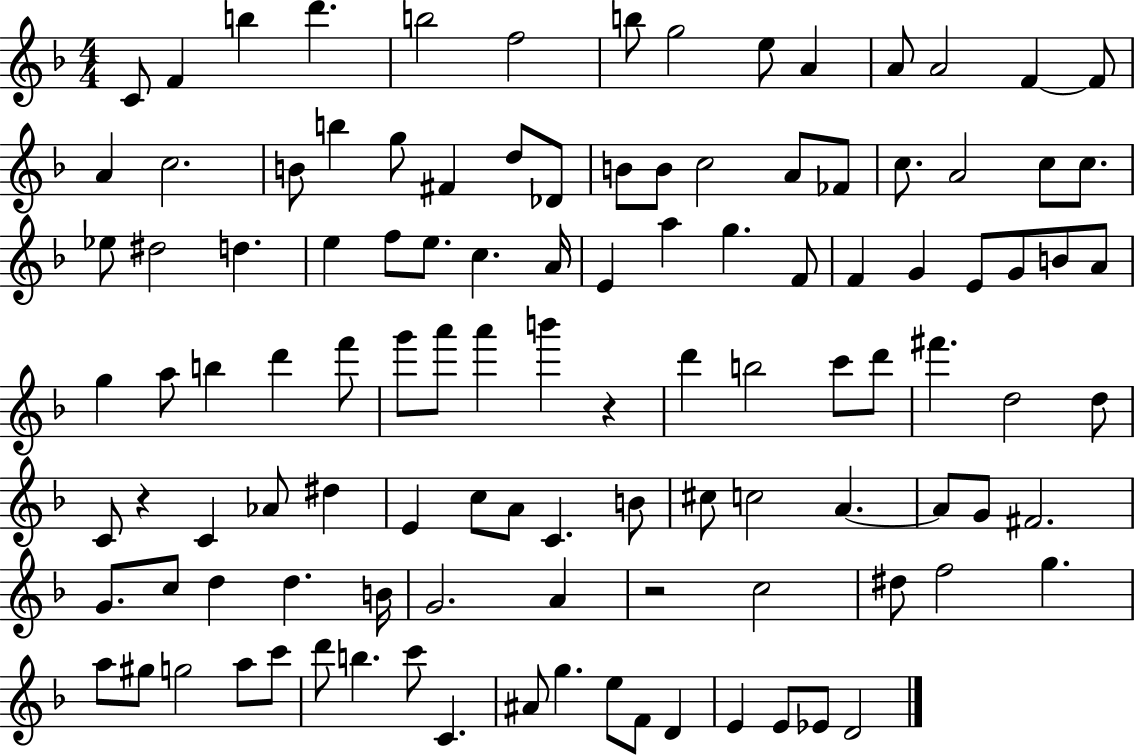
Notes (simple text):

C4/e F4/q B5/q D6/q. B5/h F5/h B5/e G5/h E5/e A4/q A4/e A4/h F4/q F4/e A4/q C5/h. B4/e B5/q G5/e F#4/q D5/e Db4/e B4/e B4/e C5/h A4/e Fb4/e C5/e. A4/h C5/e C5/e. Eb5/e D#5/h D5/q. E5/q F5/e E5/e. C5/q. A4/s E4/q A5/q G5/q. F4/e F4/q G4/q E4/e G4/e B4/e A4/e G5/q A5/e B5/q D6/q F6/e G6/e A6/e A6/q B6/q R/q D6/q B5/h C6/e D6/e F#6/q. D5/h D5/e C4/e R/q C4/q Ab4/e D#5/q E4/q C5/e A4/e C4/q. B4/e C#5/e C5/h A4/q. A4/e G4/e F#4/h. G4/e. C5/e D5/q D5/q. B4/s G4/h. A4/q R/h C5/h D#5/e F5/h G5/q. A5/e G#5/e G5/h A5/e C6/e D6/e B5/q. C6/e C4/q. A#4/e G5/q. E5/e F4/e D4/q E4/q E4/e Eb4/e D4/h